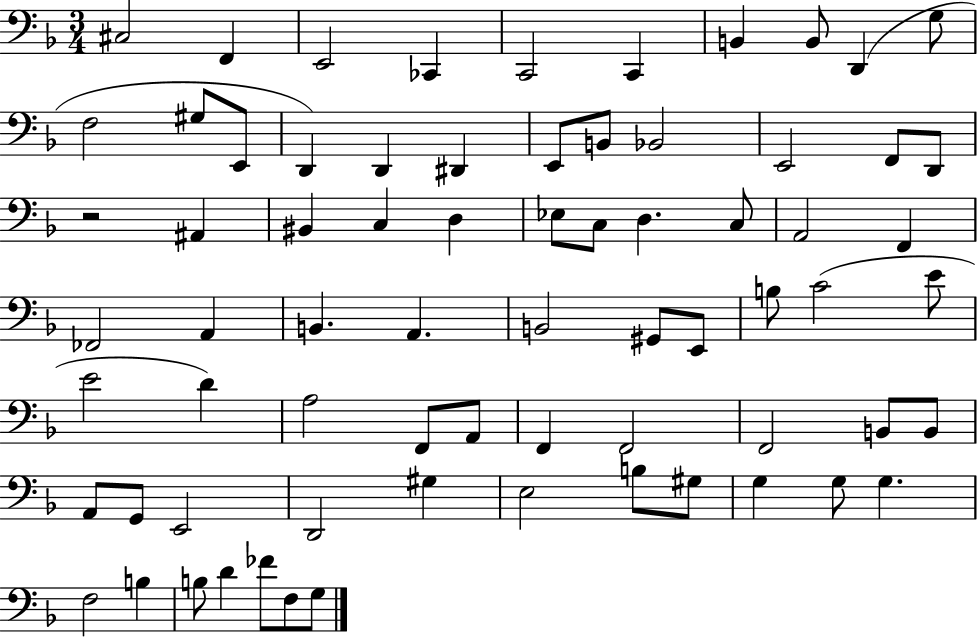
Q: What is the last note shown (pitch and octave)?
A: G3